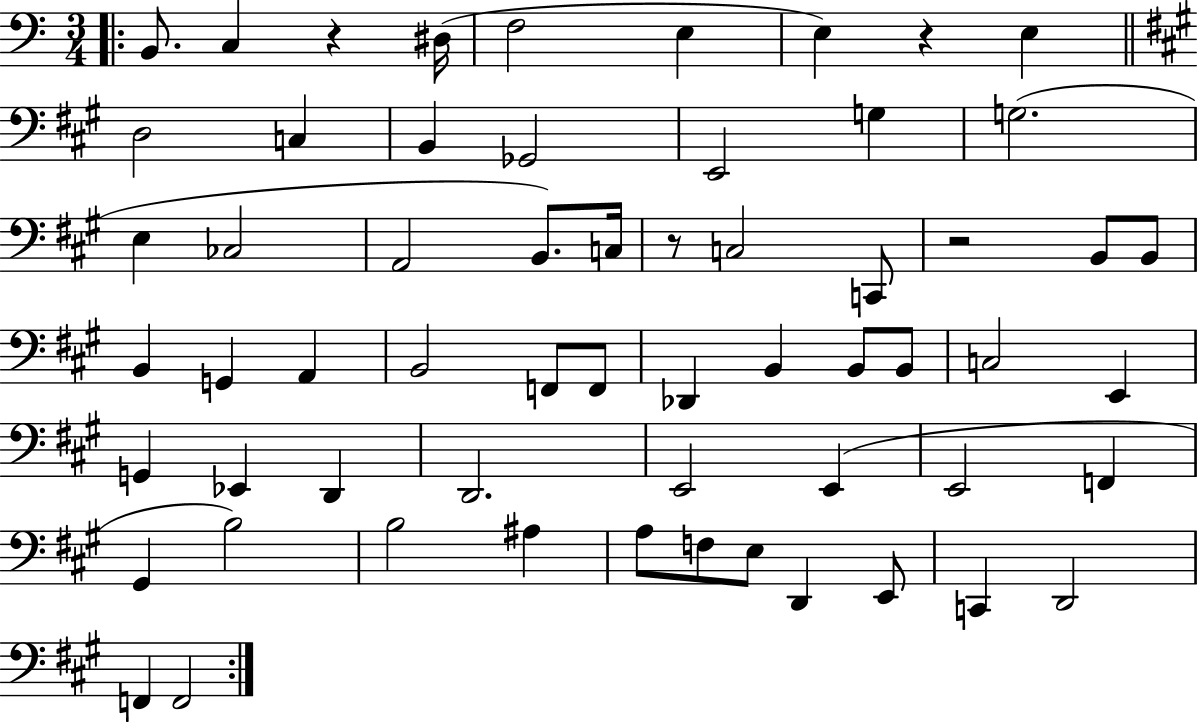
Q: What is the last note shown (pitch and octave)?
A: F2